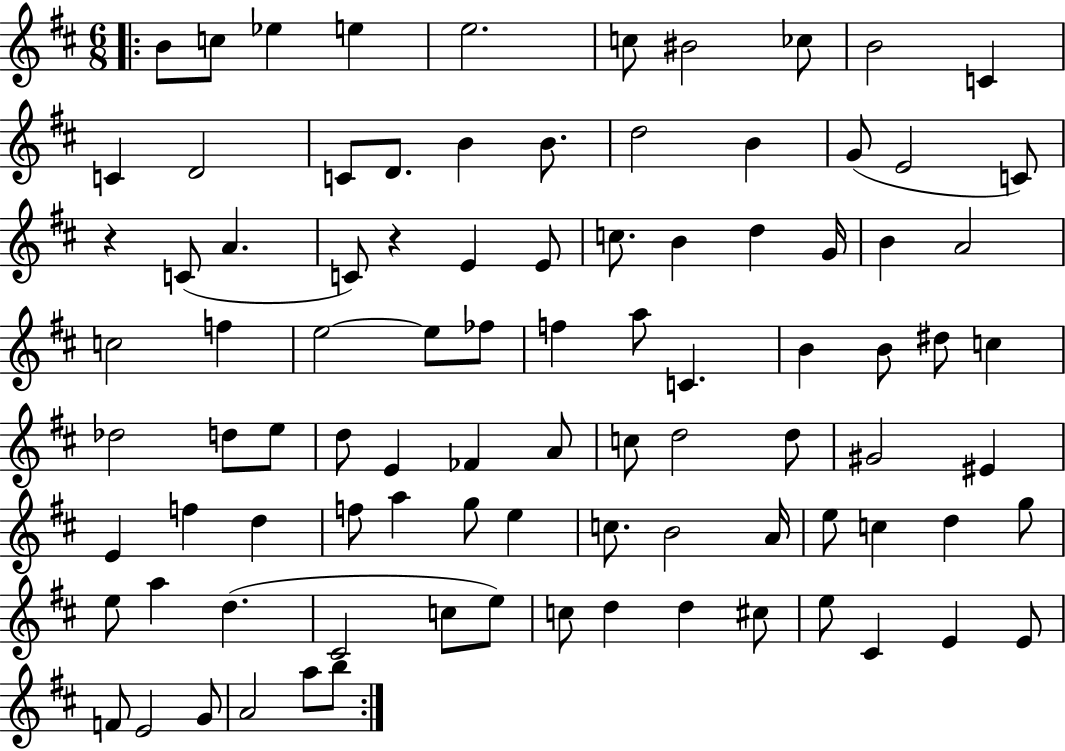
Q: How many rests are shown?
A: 2